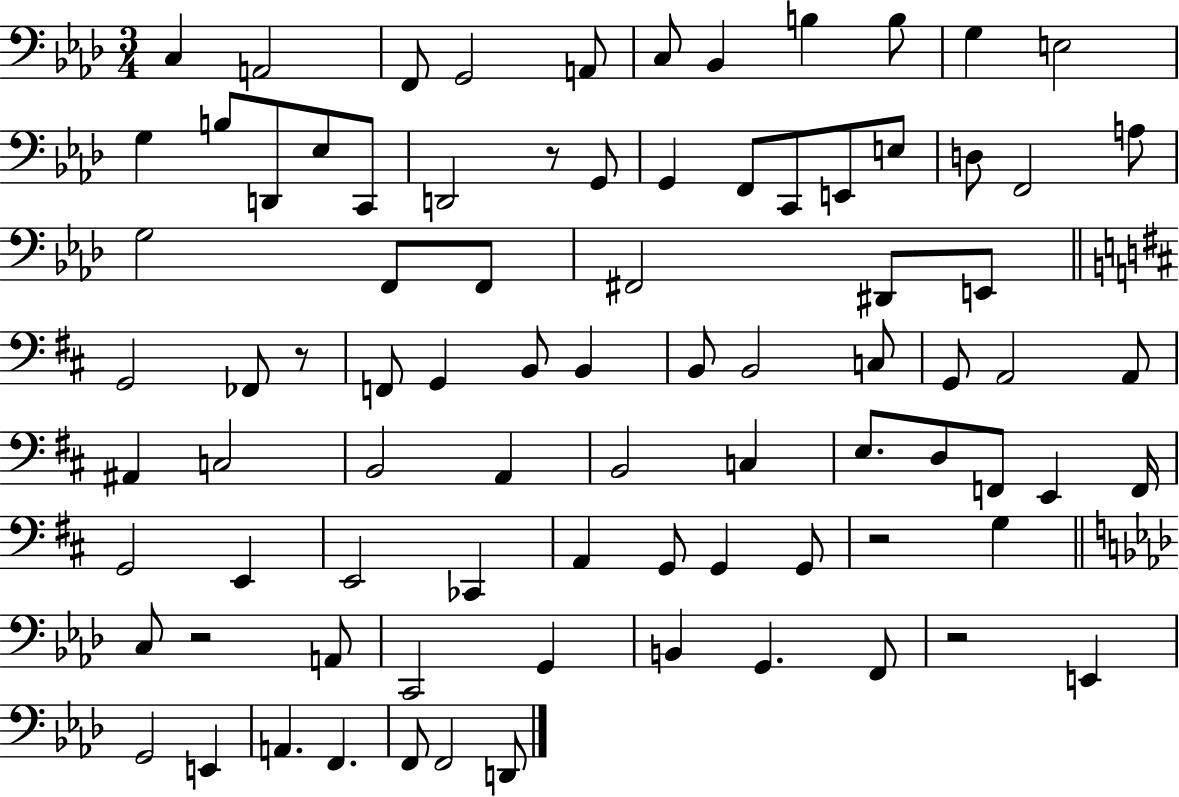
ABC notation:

X:1
T:
M:3/4
L:1/8
K:Ab clef=bass
C,2 =A,,4 | F,, G,,4 =A,, | C, B,,2 =B,2 =B, | G,2 =E,4 |
G,2 =B, =D,, E, C,, | =D,,4 z G,, | G,,2 F,, C,, =E,, =E, | =D, F,,4 =A, |
G,4 F,, F,, | ^F,,4 ^D,, =E,, ||
K:D clef=bass
G,,4 _F,, z | =F,, G,,2 B,, B,,2 | B,, B,,4 =C, | G,, A,,4 A,, |
^A,,2 =C,4 | B,,4 A,,2 | B,,4 =C,2 | E,3/2 D, =F,, E,,2 =F,,/2 |
G,,4 E,,2 | E,,4 _C,,2 | A,,2 G,, G,,2 G,, | z4 G,2 ||
K:Fm clef=bass
C, z4 =A,, | C,,4 G,,2 | =B,,2 G,,3 F,, | z4 =E,,2 |
G,,4 =E,,2 | =A,,3 F,,3 | F,, F,,4 =D,, |]